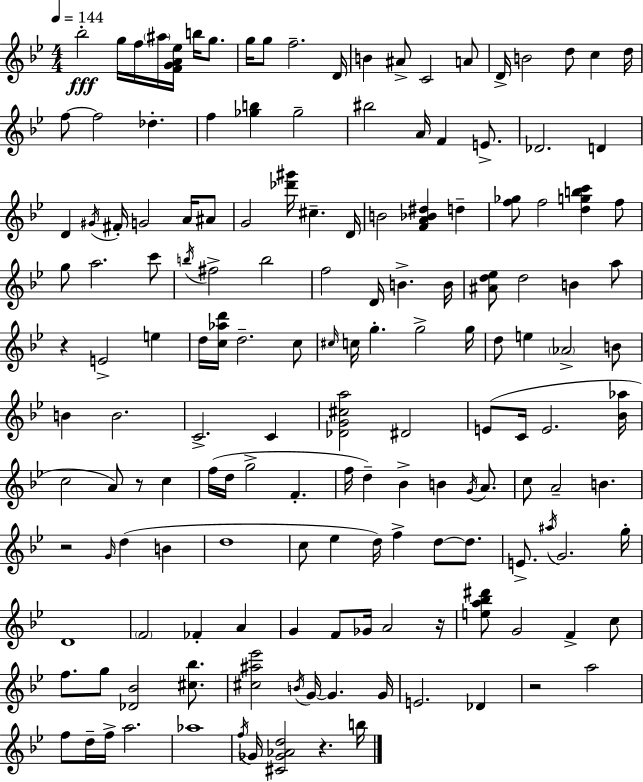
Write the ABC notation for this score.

X:1
T:
M:4/4
L:1/8
Q:1/4=144
K:Gm
!fff!.b4 g/2 f/2 ^a/2 [FG=Ae]/2 =b/2 g3/2 | g/2 g !tenuto!f6 D/2 | =B2 !accent!^A C4 =A | !accent!D/2 =B4 d c2 d/2 |
f- f4 ._d3 | f2 [_g=b]2 !tenuto!_g4 | ^b4 A/2 F2 !accent!=E3/2 | _D6 =D2 |
D2 {/^G/2} .^F/2 =G4 A/2 ^A | G4 [_d'^g']/2 !tenuto!^c3 =D/2 | =B4 [FA_B^d]2 !tenuto!=d2 | [f_g] f4 [d=g=bc']2 f |
g a6 c' | {/=b/2} !accent!^f4 =b4 | f4 D/2 !accent!=B3 =B/2 | [^Ade] d4 =B2 =a |
z2 !accent!=E4 =e2 | d/2 [c_ad']/2 !tenuto!d6 c | {^c/2} =c/2 .g3 !accent!g4 g/2 | d =e2 !accent!_A4 =B |
=B2 =B6 | !accent!C6 C2 | [_DG^ca]4 ^D4 | (=E C/2 =E6 [B_a]/2 |
c4 A) z c2 | (f/2 d/2 !accent!g4 .F3 | f/2 !tenuto!d2) !accent!B2 =B2 {/G/2} A3/2 | c !tenuto!A4 =B3 |
z4 {G/2} (d2 =B2 | d8 | c e2 d/2) !accent!f2 d- d3/2 | !accent!=E3/2 {/^a/2} G6 .g/2 |
D8 | F4 ._F2 A2 | G2 F _G/2 A4 z/2 | [=eab^d'] G4 !accent!F2 c |
f3/2 g [_DB]4 [^cb]3/2 | [^c^ae']4 {/=B/2} G/2- G3 G/2 | =E6 _D2 | z4 a4 |
f !tenuto!d/2 !accent!f/2 a6 | _a8 | {/f/2} _G/2 [^C_G_Ad]4 z3 =b/2 |]